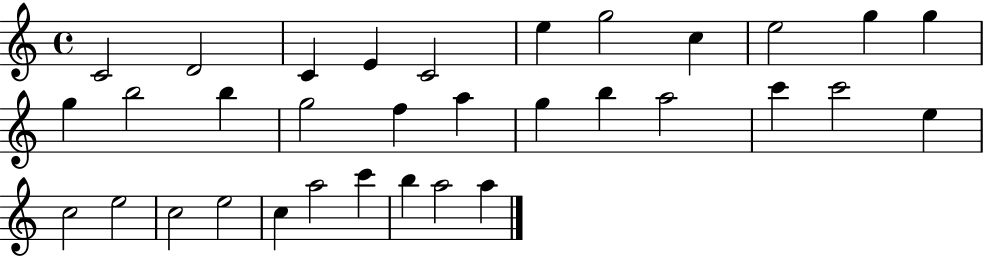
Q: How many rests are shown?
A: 0